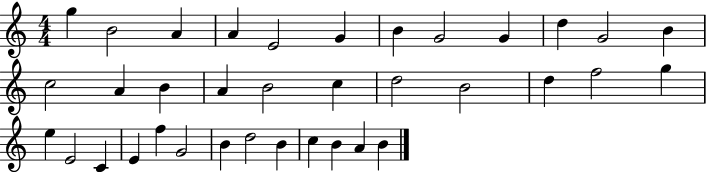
{
  \clef treble
  \numericTimeSignature
  \time 4/4
  \key c \major
  g''4 b'2 a'4 | a'4 e'2 g'4 | b'4 g'2 g'4 | d''4 g'2 b'4 | \break c''2 a'4 b'4 | a'4 b'2 c''4 | d''2 b'2 | d''4 f''2 g''4 | \break e''4 e'2 c'4 | e'4 f''4 g'2 | b'4 d''2 b'4 | c''4 b'4 a'4 b'4 | \break \bar "|."
}